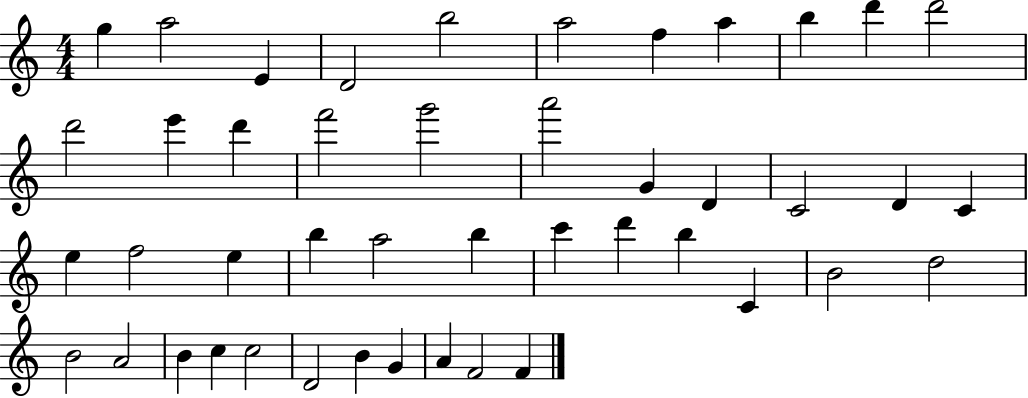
X:1
T:
M:4/4
L:1/8
K:C
g2 a4 E2 | D4 b4 | a4 f2 a2 | b2 d'2 d'4 |
d'4 e'2 d'2 | f'4 g'4 | a'4 G2 D2 | C4 D2 C2 |
e2 f4 e2 | b2 a4 b2 | c'2 d'2 b2 C2 | B4 d4 |
B4 A4 | B2 c2 c4 | D4 B2 G2 | A2 F4 F2 |]